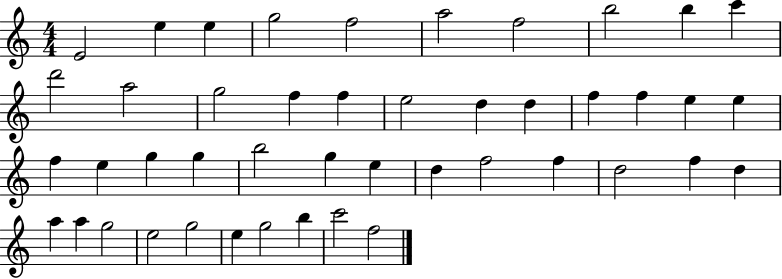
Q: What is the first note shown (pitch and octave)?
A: E4